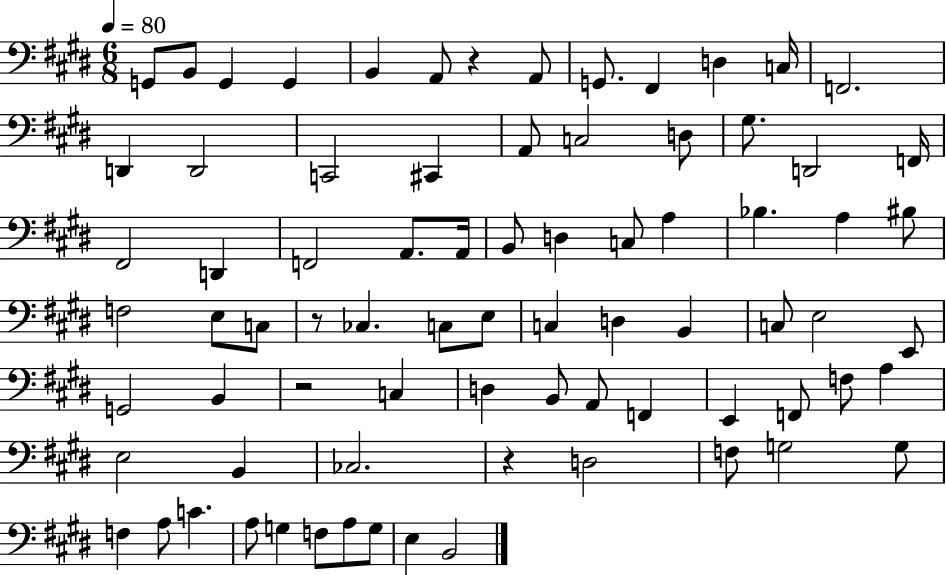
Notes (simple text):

G2/e B2/e G2/q G2/q B2/q A2/e R/q A2/e G2/e. F#2/q D3/q C3/s F2/h. D2/q D2/h C2/h C#2/q A2/e C3/h D3/e G#3/e. D2/h F2/s F#2/h D2/q F2/h A2/e. A2/s B2/e D3/q C3/e A3/q Bb3/q. A3/q B#3/e F3/h E3/e C3/e R/e Cb3/q. C3/e E3/e C3/q D3/q B2/q C3/e E3/h E2/e G2/h B2/q R/h C3/q D3/q B2/e A2/e F2/q E2/q F2/e F3/e A3/q E3/h B2/q Cb3/h. R/q D3/h F3/e G3/h G3/e F3/q A3/e C4/q. A3/e G3/q F3/e A3/e G3/e E3/q B2/h